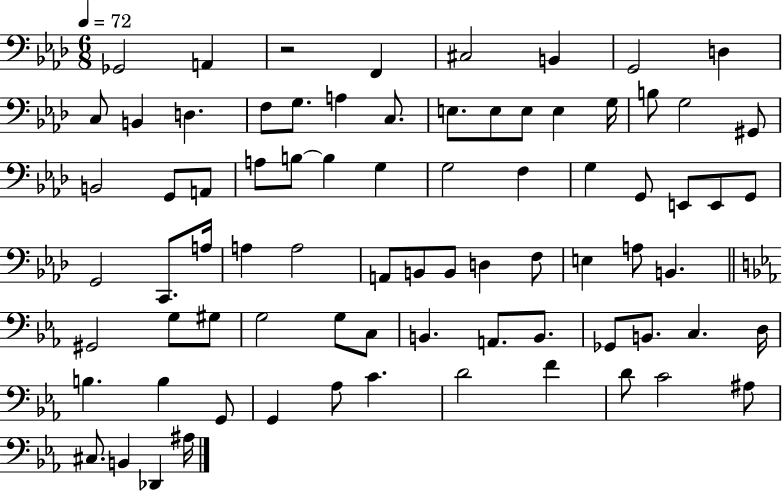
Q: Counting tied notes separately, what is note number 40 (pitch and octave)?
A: A3